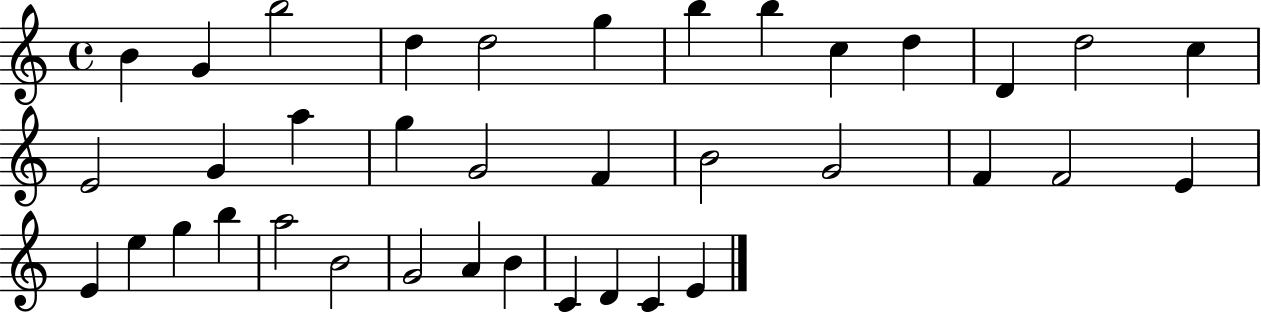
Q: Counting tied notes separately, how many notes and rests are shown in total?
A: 37